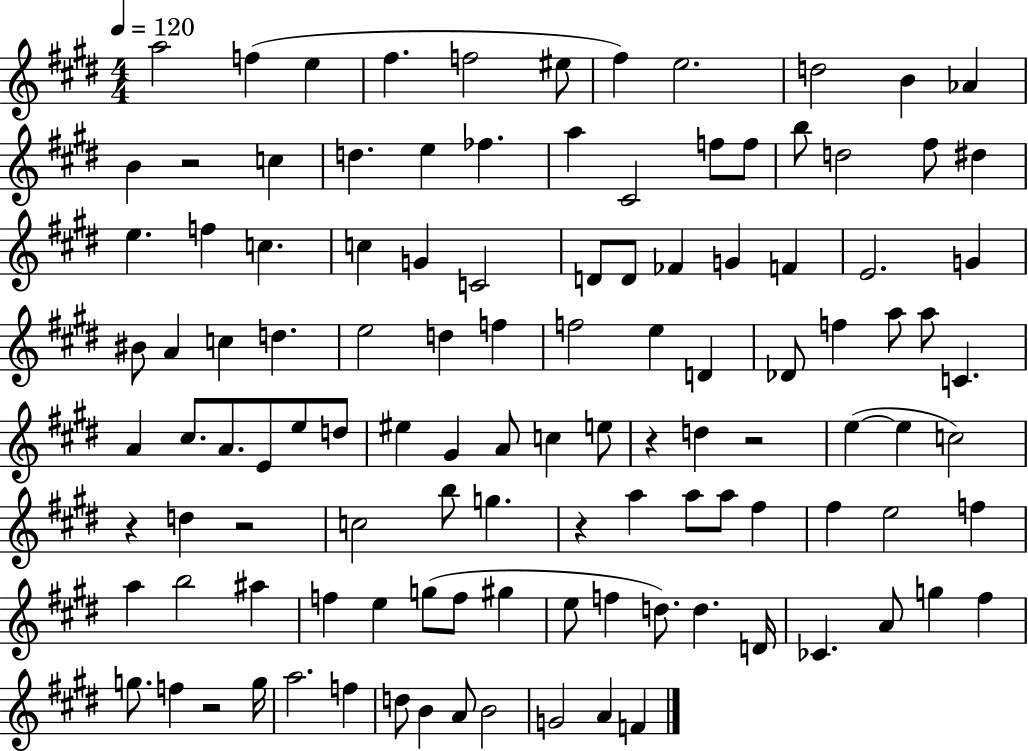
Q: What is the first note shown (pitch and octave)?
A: A5